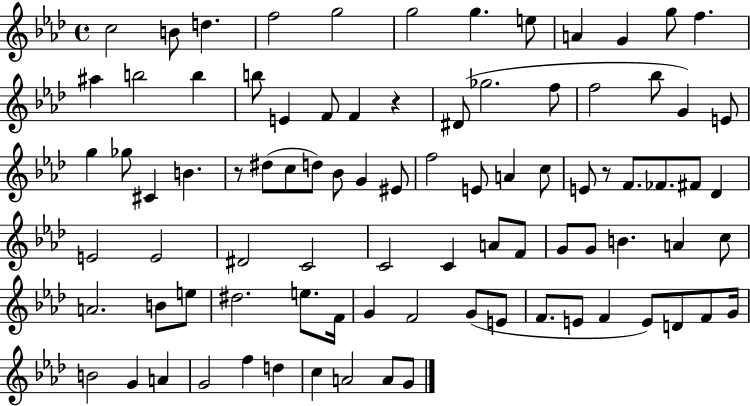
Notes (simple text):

C5/h B4/e D5/q. F5/h G5/h G5/h G5/q. E5/e A4/q G4/q G5/e F5/q. A#5/q B5/h B5/q B5/e E4/q F4/e F4/q R/q D#4/e Gb5/h. F5/e F5/h Bb5/e G4/q E4/e G5/q Gb5/e C#4/q B4/q. R/e D#5/e C5/e D5/e Bb4/e G4/q E#4/e F5/h E4/e A4/q C5/e E4/e R/e F4/e. Fb4/e. F#4/e Db4/q E4/h E4/h D#4/h C4/h C4/h C4/q A4/e F4/e G4/e G4/e B4/q. A4/q C5/e A4/h. B4/e E5/e D#5/h. E5/e. F4/s G4/q F4/h G4/e E4/e F4/e. E4/e F4/q E4/e D4/e F4/e G4/s B4/h G4/q A4/q G4/h F5/q D5/q C5/q A4/h A4/e G4/e